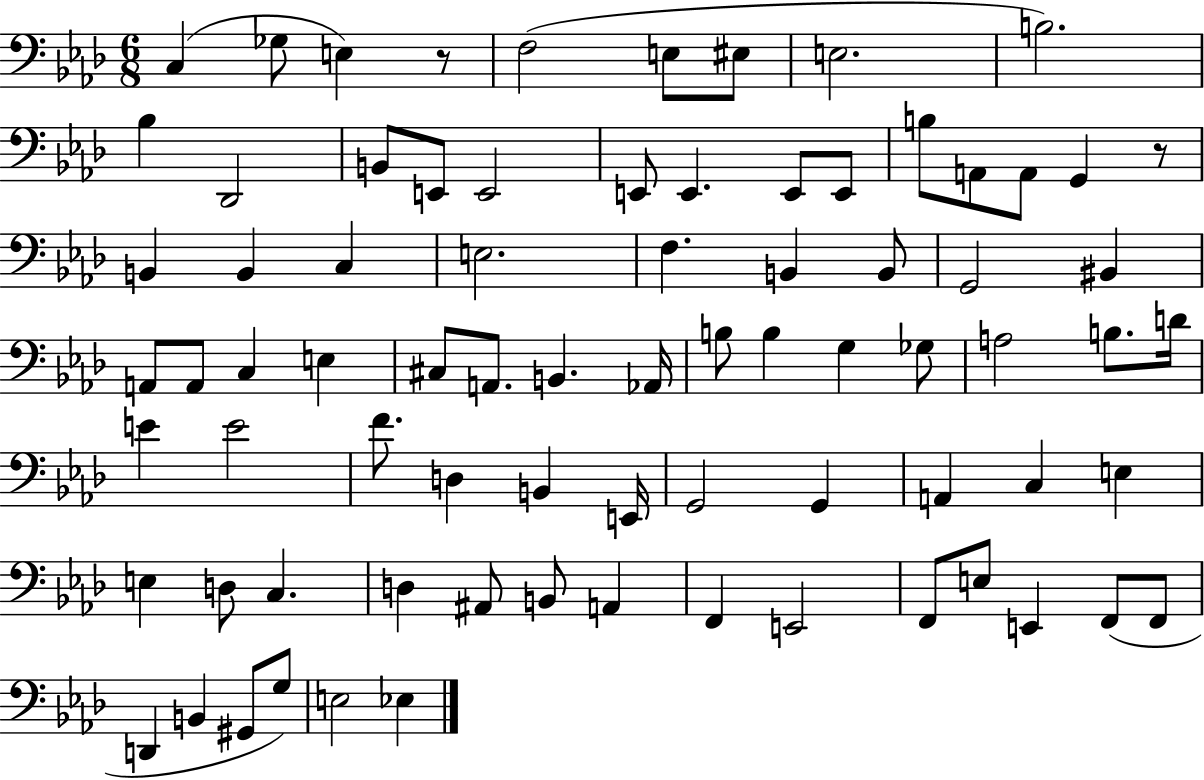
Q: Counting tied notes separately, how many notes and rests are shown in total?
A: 78